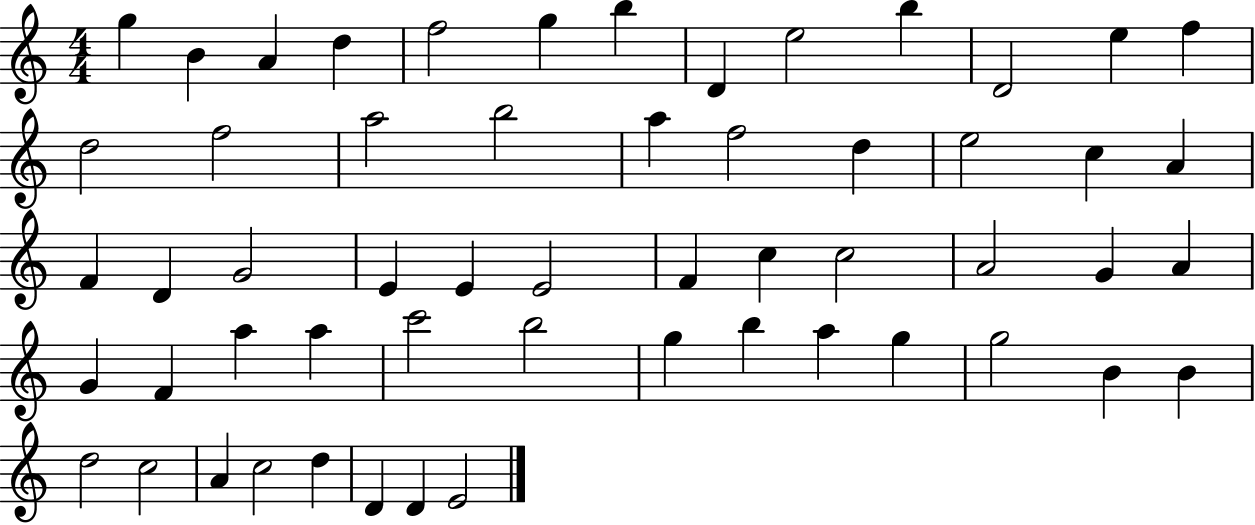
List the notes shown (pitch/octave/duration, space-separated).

G5/q B4/q A4/q D5/q F5/h G5/q B5/q D4/q E5/h B5/q D4/h E5/q F5/q D5/h F5/h A5/h B5/h A5/q F5/h D5/q E5/h C5/q A4/q F4/q D4/q G4/h E4/q E4/q E4/h F4/q C5/q C5/h A4/h G4/q A4/q G4/q F4/q A5/q A5/q C6/h B5/h G5/q B5/q A5/q G5/q G5/h B4/q B4/q D5/h C5/h A4/q C5/h D5/q D4/q D4/q E4/h